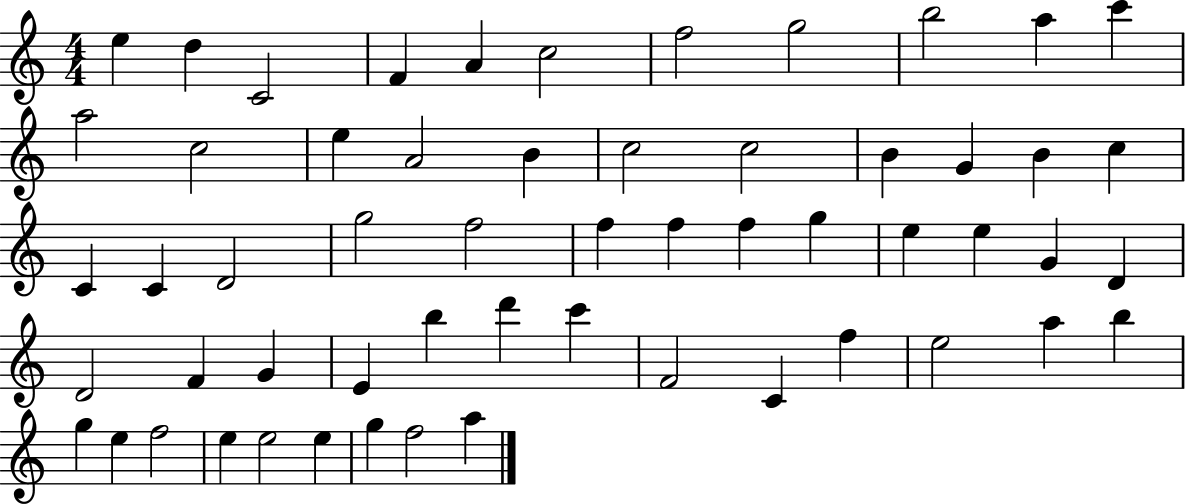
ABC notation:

X:1
T:
M:4/4
L:1/8
K:C
e2 d2 C4 | F2 A2 c4 | f4 g4 | b4 a2 c'2 |
a4 c4 | e2 A4 B2 | c4 c4 | B2 G2 B2 c2 |
C2 C2 D4 | g4 f4 | f2 f2 f2 g2 | e2 e2 G2 D2 |
D4 F2 G2 | E2 b2 d'2 c'2 | F4 C2 f2 | e4 a2 b2 |
g2 e2 f4 | e2 e4 e2 | g2 f4 a2 |]